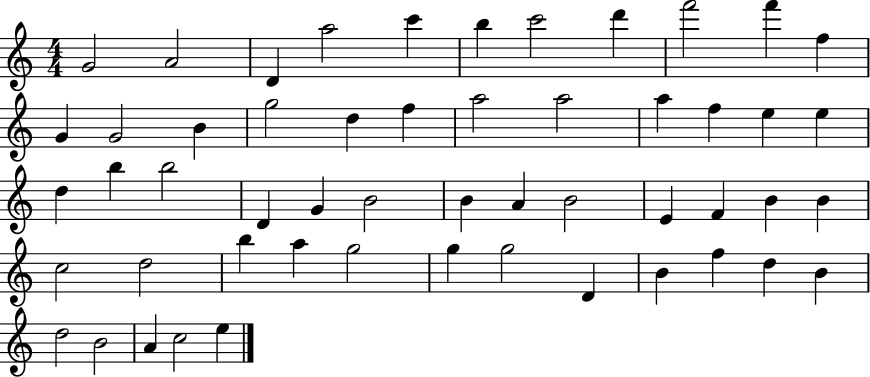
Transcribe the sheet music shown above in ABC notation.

X:1
T:
M:4/4
L:1/8
K:C
G4 A4 | D2 a4 c'2 | b2 c'4 d'2 | f'4 f'2 f2 |
G2 G4 B2 | g4 d2 f2 | a4 a4 | a2 f2 e2 e2 |
d2 b2 b4 | D2 G2 B4 | B2 A2 B4 | E2 F2 B2 B2 |
c4 d4 | b2 a2 g4 | g2 g4 D2 | B2 f2 d2 B2 |
d4 B4 | A2 c4 e2 |]